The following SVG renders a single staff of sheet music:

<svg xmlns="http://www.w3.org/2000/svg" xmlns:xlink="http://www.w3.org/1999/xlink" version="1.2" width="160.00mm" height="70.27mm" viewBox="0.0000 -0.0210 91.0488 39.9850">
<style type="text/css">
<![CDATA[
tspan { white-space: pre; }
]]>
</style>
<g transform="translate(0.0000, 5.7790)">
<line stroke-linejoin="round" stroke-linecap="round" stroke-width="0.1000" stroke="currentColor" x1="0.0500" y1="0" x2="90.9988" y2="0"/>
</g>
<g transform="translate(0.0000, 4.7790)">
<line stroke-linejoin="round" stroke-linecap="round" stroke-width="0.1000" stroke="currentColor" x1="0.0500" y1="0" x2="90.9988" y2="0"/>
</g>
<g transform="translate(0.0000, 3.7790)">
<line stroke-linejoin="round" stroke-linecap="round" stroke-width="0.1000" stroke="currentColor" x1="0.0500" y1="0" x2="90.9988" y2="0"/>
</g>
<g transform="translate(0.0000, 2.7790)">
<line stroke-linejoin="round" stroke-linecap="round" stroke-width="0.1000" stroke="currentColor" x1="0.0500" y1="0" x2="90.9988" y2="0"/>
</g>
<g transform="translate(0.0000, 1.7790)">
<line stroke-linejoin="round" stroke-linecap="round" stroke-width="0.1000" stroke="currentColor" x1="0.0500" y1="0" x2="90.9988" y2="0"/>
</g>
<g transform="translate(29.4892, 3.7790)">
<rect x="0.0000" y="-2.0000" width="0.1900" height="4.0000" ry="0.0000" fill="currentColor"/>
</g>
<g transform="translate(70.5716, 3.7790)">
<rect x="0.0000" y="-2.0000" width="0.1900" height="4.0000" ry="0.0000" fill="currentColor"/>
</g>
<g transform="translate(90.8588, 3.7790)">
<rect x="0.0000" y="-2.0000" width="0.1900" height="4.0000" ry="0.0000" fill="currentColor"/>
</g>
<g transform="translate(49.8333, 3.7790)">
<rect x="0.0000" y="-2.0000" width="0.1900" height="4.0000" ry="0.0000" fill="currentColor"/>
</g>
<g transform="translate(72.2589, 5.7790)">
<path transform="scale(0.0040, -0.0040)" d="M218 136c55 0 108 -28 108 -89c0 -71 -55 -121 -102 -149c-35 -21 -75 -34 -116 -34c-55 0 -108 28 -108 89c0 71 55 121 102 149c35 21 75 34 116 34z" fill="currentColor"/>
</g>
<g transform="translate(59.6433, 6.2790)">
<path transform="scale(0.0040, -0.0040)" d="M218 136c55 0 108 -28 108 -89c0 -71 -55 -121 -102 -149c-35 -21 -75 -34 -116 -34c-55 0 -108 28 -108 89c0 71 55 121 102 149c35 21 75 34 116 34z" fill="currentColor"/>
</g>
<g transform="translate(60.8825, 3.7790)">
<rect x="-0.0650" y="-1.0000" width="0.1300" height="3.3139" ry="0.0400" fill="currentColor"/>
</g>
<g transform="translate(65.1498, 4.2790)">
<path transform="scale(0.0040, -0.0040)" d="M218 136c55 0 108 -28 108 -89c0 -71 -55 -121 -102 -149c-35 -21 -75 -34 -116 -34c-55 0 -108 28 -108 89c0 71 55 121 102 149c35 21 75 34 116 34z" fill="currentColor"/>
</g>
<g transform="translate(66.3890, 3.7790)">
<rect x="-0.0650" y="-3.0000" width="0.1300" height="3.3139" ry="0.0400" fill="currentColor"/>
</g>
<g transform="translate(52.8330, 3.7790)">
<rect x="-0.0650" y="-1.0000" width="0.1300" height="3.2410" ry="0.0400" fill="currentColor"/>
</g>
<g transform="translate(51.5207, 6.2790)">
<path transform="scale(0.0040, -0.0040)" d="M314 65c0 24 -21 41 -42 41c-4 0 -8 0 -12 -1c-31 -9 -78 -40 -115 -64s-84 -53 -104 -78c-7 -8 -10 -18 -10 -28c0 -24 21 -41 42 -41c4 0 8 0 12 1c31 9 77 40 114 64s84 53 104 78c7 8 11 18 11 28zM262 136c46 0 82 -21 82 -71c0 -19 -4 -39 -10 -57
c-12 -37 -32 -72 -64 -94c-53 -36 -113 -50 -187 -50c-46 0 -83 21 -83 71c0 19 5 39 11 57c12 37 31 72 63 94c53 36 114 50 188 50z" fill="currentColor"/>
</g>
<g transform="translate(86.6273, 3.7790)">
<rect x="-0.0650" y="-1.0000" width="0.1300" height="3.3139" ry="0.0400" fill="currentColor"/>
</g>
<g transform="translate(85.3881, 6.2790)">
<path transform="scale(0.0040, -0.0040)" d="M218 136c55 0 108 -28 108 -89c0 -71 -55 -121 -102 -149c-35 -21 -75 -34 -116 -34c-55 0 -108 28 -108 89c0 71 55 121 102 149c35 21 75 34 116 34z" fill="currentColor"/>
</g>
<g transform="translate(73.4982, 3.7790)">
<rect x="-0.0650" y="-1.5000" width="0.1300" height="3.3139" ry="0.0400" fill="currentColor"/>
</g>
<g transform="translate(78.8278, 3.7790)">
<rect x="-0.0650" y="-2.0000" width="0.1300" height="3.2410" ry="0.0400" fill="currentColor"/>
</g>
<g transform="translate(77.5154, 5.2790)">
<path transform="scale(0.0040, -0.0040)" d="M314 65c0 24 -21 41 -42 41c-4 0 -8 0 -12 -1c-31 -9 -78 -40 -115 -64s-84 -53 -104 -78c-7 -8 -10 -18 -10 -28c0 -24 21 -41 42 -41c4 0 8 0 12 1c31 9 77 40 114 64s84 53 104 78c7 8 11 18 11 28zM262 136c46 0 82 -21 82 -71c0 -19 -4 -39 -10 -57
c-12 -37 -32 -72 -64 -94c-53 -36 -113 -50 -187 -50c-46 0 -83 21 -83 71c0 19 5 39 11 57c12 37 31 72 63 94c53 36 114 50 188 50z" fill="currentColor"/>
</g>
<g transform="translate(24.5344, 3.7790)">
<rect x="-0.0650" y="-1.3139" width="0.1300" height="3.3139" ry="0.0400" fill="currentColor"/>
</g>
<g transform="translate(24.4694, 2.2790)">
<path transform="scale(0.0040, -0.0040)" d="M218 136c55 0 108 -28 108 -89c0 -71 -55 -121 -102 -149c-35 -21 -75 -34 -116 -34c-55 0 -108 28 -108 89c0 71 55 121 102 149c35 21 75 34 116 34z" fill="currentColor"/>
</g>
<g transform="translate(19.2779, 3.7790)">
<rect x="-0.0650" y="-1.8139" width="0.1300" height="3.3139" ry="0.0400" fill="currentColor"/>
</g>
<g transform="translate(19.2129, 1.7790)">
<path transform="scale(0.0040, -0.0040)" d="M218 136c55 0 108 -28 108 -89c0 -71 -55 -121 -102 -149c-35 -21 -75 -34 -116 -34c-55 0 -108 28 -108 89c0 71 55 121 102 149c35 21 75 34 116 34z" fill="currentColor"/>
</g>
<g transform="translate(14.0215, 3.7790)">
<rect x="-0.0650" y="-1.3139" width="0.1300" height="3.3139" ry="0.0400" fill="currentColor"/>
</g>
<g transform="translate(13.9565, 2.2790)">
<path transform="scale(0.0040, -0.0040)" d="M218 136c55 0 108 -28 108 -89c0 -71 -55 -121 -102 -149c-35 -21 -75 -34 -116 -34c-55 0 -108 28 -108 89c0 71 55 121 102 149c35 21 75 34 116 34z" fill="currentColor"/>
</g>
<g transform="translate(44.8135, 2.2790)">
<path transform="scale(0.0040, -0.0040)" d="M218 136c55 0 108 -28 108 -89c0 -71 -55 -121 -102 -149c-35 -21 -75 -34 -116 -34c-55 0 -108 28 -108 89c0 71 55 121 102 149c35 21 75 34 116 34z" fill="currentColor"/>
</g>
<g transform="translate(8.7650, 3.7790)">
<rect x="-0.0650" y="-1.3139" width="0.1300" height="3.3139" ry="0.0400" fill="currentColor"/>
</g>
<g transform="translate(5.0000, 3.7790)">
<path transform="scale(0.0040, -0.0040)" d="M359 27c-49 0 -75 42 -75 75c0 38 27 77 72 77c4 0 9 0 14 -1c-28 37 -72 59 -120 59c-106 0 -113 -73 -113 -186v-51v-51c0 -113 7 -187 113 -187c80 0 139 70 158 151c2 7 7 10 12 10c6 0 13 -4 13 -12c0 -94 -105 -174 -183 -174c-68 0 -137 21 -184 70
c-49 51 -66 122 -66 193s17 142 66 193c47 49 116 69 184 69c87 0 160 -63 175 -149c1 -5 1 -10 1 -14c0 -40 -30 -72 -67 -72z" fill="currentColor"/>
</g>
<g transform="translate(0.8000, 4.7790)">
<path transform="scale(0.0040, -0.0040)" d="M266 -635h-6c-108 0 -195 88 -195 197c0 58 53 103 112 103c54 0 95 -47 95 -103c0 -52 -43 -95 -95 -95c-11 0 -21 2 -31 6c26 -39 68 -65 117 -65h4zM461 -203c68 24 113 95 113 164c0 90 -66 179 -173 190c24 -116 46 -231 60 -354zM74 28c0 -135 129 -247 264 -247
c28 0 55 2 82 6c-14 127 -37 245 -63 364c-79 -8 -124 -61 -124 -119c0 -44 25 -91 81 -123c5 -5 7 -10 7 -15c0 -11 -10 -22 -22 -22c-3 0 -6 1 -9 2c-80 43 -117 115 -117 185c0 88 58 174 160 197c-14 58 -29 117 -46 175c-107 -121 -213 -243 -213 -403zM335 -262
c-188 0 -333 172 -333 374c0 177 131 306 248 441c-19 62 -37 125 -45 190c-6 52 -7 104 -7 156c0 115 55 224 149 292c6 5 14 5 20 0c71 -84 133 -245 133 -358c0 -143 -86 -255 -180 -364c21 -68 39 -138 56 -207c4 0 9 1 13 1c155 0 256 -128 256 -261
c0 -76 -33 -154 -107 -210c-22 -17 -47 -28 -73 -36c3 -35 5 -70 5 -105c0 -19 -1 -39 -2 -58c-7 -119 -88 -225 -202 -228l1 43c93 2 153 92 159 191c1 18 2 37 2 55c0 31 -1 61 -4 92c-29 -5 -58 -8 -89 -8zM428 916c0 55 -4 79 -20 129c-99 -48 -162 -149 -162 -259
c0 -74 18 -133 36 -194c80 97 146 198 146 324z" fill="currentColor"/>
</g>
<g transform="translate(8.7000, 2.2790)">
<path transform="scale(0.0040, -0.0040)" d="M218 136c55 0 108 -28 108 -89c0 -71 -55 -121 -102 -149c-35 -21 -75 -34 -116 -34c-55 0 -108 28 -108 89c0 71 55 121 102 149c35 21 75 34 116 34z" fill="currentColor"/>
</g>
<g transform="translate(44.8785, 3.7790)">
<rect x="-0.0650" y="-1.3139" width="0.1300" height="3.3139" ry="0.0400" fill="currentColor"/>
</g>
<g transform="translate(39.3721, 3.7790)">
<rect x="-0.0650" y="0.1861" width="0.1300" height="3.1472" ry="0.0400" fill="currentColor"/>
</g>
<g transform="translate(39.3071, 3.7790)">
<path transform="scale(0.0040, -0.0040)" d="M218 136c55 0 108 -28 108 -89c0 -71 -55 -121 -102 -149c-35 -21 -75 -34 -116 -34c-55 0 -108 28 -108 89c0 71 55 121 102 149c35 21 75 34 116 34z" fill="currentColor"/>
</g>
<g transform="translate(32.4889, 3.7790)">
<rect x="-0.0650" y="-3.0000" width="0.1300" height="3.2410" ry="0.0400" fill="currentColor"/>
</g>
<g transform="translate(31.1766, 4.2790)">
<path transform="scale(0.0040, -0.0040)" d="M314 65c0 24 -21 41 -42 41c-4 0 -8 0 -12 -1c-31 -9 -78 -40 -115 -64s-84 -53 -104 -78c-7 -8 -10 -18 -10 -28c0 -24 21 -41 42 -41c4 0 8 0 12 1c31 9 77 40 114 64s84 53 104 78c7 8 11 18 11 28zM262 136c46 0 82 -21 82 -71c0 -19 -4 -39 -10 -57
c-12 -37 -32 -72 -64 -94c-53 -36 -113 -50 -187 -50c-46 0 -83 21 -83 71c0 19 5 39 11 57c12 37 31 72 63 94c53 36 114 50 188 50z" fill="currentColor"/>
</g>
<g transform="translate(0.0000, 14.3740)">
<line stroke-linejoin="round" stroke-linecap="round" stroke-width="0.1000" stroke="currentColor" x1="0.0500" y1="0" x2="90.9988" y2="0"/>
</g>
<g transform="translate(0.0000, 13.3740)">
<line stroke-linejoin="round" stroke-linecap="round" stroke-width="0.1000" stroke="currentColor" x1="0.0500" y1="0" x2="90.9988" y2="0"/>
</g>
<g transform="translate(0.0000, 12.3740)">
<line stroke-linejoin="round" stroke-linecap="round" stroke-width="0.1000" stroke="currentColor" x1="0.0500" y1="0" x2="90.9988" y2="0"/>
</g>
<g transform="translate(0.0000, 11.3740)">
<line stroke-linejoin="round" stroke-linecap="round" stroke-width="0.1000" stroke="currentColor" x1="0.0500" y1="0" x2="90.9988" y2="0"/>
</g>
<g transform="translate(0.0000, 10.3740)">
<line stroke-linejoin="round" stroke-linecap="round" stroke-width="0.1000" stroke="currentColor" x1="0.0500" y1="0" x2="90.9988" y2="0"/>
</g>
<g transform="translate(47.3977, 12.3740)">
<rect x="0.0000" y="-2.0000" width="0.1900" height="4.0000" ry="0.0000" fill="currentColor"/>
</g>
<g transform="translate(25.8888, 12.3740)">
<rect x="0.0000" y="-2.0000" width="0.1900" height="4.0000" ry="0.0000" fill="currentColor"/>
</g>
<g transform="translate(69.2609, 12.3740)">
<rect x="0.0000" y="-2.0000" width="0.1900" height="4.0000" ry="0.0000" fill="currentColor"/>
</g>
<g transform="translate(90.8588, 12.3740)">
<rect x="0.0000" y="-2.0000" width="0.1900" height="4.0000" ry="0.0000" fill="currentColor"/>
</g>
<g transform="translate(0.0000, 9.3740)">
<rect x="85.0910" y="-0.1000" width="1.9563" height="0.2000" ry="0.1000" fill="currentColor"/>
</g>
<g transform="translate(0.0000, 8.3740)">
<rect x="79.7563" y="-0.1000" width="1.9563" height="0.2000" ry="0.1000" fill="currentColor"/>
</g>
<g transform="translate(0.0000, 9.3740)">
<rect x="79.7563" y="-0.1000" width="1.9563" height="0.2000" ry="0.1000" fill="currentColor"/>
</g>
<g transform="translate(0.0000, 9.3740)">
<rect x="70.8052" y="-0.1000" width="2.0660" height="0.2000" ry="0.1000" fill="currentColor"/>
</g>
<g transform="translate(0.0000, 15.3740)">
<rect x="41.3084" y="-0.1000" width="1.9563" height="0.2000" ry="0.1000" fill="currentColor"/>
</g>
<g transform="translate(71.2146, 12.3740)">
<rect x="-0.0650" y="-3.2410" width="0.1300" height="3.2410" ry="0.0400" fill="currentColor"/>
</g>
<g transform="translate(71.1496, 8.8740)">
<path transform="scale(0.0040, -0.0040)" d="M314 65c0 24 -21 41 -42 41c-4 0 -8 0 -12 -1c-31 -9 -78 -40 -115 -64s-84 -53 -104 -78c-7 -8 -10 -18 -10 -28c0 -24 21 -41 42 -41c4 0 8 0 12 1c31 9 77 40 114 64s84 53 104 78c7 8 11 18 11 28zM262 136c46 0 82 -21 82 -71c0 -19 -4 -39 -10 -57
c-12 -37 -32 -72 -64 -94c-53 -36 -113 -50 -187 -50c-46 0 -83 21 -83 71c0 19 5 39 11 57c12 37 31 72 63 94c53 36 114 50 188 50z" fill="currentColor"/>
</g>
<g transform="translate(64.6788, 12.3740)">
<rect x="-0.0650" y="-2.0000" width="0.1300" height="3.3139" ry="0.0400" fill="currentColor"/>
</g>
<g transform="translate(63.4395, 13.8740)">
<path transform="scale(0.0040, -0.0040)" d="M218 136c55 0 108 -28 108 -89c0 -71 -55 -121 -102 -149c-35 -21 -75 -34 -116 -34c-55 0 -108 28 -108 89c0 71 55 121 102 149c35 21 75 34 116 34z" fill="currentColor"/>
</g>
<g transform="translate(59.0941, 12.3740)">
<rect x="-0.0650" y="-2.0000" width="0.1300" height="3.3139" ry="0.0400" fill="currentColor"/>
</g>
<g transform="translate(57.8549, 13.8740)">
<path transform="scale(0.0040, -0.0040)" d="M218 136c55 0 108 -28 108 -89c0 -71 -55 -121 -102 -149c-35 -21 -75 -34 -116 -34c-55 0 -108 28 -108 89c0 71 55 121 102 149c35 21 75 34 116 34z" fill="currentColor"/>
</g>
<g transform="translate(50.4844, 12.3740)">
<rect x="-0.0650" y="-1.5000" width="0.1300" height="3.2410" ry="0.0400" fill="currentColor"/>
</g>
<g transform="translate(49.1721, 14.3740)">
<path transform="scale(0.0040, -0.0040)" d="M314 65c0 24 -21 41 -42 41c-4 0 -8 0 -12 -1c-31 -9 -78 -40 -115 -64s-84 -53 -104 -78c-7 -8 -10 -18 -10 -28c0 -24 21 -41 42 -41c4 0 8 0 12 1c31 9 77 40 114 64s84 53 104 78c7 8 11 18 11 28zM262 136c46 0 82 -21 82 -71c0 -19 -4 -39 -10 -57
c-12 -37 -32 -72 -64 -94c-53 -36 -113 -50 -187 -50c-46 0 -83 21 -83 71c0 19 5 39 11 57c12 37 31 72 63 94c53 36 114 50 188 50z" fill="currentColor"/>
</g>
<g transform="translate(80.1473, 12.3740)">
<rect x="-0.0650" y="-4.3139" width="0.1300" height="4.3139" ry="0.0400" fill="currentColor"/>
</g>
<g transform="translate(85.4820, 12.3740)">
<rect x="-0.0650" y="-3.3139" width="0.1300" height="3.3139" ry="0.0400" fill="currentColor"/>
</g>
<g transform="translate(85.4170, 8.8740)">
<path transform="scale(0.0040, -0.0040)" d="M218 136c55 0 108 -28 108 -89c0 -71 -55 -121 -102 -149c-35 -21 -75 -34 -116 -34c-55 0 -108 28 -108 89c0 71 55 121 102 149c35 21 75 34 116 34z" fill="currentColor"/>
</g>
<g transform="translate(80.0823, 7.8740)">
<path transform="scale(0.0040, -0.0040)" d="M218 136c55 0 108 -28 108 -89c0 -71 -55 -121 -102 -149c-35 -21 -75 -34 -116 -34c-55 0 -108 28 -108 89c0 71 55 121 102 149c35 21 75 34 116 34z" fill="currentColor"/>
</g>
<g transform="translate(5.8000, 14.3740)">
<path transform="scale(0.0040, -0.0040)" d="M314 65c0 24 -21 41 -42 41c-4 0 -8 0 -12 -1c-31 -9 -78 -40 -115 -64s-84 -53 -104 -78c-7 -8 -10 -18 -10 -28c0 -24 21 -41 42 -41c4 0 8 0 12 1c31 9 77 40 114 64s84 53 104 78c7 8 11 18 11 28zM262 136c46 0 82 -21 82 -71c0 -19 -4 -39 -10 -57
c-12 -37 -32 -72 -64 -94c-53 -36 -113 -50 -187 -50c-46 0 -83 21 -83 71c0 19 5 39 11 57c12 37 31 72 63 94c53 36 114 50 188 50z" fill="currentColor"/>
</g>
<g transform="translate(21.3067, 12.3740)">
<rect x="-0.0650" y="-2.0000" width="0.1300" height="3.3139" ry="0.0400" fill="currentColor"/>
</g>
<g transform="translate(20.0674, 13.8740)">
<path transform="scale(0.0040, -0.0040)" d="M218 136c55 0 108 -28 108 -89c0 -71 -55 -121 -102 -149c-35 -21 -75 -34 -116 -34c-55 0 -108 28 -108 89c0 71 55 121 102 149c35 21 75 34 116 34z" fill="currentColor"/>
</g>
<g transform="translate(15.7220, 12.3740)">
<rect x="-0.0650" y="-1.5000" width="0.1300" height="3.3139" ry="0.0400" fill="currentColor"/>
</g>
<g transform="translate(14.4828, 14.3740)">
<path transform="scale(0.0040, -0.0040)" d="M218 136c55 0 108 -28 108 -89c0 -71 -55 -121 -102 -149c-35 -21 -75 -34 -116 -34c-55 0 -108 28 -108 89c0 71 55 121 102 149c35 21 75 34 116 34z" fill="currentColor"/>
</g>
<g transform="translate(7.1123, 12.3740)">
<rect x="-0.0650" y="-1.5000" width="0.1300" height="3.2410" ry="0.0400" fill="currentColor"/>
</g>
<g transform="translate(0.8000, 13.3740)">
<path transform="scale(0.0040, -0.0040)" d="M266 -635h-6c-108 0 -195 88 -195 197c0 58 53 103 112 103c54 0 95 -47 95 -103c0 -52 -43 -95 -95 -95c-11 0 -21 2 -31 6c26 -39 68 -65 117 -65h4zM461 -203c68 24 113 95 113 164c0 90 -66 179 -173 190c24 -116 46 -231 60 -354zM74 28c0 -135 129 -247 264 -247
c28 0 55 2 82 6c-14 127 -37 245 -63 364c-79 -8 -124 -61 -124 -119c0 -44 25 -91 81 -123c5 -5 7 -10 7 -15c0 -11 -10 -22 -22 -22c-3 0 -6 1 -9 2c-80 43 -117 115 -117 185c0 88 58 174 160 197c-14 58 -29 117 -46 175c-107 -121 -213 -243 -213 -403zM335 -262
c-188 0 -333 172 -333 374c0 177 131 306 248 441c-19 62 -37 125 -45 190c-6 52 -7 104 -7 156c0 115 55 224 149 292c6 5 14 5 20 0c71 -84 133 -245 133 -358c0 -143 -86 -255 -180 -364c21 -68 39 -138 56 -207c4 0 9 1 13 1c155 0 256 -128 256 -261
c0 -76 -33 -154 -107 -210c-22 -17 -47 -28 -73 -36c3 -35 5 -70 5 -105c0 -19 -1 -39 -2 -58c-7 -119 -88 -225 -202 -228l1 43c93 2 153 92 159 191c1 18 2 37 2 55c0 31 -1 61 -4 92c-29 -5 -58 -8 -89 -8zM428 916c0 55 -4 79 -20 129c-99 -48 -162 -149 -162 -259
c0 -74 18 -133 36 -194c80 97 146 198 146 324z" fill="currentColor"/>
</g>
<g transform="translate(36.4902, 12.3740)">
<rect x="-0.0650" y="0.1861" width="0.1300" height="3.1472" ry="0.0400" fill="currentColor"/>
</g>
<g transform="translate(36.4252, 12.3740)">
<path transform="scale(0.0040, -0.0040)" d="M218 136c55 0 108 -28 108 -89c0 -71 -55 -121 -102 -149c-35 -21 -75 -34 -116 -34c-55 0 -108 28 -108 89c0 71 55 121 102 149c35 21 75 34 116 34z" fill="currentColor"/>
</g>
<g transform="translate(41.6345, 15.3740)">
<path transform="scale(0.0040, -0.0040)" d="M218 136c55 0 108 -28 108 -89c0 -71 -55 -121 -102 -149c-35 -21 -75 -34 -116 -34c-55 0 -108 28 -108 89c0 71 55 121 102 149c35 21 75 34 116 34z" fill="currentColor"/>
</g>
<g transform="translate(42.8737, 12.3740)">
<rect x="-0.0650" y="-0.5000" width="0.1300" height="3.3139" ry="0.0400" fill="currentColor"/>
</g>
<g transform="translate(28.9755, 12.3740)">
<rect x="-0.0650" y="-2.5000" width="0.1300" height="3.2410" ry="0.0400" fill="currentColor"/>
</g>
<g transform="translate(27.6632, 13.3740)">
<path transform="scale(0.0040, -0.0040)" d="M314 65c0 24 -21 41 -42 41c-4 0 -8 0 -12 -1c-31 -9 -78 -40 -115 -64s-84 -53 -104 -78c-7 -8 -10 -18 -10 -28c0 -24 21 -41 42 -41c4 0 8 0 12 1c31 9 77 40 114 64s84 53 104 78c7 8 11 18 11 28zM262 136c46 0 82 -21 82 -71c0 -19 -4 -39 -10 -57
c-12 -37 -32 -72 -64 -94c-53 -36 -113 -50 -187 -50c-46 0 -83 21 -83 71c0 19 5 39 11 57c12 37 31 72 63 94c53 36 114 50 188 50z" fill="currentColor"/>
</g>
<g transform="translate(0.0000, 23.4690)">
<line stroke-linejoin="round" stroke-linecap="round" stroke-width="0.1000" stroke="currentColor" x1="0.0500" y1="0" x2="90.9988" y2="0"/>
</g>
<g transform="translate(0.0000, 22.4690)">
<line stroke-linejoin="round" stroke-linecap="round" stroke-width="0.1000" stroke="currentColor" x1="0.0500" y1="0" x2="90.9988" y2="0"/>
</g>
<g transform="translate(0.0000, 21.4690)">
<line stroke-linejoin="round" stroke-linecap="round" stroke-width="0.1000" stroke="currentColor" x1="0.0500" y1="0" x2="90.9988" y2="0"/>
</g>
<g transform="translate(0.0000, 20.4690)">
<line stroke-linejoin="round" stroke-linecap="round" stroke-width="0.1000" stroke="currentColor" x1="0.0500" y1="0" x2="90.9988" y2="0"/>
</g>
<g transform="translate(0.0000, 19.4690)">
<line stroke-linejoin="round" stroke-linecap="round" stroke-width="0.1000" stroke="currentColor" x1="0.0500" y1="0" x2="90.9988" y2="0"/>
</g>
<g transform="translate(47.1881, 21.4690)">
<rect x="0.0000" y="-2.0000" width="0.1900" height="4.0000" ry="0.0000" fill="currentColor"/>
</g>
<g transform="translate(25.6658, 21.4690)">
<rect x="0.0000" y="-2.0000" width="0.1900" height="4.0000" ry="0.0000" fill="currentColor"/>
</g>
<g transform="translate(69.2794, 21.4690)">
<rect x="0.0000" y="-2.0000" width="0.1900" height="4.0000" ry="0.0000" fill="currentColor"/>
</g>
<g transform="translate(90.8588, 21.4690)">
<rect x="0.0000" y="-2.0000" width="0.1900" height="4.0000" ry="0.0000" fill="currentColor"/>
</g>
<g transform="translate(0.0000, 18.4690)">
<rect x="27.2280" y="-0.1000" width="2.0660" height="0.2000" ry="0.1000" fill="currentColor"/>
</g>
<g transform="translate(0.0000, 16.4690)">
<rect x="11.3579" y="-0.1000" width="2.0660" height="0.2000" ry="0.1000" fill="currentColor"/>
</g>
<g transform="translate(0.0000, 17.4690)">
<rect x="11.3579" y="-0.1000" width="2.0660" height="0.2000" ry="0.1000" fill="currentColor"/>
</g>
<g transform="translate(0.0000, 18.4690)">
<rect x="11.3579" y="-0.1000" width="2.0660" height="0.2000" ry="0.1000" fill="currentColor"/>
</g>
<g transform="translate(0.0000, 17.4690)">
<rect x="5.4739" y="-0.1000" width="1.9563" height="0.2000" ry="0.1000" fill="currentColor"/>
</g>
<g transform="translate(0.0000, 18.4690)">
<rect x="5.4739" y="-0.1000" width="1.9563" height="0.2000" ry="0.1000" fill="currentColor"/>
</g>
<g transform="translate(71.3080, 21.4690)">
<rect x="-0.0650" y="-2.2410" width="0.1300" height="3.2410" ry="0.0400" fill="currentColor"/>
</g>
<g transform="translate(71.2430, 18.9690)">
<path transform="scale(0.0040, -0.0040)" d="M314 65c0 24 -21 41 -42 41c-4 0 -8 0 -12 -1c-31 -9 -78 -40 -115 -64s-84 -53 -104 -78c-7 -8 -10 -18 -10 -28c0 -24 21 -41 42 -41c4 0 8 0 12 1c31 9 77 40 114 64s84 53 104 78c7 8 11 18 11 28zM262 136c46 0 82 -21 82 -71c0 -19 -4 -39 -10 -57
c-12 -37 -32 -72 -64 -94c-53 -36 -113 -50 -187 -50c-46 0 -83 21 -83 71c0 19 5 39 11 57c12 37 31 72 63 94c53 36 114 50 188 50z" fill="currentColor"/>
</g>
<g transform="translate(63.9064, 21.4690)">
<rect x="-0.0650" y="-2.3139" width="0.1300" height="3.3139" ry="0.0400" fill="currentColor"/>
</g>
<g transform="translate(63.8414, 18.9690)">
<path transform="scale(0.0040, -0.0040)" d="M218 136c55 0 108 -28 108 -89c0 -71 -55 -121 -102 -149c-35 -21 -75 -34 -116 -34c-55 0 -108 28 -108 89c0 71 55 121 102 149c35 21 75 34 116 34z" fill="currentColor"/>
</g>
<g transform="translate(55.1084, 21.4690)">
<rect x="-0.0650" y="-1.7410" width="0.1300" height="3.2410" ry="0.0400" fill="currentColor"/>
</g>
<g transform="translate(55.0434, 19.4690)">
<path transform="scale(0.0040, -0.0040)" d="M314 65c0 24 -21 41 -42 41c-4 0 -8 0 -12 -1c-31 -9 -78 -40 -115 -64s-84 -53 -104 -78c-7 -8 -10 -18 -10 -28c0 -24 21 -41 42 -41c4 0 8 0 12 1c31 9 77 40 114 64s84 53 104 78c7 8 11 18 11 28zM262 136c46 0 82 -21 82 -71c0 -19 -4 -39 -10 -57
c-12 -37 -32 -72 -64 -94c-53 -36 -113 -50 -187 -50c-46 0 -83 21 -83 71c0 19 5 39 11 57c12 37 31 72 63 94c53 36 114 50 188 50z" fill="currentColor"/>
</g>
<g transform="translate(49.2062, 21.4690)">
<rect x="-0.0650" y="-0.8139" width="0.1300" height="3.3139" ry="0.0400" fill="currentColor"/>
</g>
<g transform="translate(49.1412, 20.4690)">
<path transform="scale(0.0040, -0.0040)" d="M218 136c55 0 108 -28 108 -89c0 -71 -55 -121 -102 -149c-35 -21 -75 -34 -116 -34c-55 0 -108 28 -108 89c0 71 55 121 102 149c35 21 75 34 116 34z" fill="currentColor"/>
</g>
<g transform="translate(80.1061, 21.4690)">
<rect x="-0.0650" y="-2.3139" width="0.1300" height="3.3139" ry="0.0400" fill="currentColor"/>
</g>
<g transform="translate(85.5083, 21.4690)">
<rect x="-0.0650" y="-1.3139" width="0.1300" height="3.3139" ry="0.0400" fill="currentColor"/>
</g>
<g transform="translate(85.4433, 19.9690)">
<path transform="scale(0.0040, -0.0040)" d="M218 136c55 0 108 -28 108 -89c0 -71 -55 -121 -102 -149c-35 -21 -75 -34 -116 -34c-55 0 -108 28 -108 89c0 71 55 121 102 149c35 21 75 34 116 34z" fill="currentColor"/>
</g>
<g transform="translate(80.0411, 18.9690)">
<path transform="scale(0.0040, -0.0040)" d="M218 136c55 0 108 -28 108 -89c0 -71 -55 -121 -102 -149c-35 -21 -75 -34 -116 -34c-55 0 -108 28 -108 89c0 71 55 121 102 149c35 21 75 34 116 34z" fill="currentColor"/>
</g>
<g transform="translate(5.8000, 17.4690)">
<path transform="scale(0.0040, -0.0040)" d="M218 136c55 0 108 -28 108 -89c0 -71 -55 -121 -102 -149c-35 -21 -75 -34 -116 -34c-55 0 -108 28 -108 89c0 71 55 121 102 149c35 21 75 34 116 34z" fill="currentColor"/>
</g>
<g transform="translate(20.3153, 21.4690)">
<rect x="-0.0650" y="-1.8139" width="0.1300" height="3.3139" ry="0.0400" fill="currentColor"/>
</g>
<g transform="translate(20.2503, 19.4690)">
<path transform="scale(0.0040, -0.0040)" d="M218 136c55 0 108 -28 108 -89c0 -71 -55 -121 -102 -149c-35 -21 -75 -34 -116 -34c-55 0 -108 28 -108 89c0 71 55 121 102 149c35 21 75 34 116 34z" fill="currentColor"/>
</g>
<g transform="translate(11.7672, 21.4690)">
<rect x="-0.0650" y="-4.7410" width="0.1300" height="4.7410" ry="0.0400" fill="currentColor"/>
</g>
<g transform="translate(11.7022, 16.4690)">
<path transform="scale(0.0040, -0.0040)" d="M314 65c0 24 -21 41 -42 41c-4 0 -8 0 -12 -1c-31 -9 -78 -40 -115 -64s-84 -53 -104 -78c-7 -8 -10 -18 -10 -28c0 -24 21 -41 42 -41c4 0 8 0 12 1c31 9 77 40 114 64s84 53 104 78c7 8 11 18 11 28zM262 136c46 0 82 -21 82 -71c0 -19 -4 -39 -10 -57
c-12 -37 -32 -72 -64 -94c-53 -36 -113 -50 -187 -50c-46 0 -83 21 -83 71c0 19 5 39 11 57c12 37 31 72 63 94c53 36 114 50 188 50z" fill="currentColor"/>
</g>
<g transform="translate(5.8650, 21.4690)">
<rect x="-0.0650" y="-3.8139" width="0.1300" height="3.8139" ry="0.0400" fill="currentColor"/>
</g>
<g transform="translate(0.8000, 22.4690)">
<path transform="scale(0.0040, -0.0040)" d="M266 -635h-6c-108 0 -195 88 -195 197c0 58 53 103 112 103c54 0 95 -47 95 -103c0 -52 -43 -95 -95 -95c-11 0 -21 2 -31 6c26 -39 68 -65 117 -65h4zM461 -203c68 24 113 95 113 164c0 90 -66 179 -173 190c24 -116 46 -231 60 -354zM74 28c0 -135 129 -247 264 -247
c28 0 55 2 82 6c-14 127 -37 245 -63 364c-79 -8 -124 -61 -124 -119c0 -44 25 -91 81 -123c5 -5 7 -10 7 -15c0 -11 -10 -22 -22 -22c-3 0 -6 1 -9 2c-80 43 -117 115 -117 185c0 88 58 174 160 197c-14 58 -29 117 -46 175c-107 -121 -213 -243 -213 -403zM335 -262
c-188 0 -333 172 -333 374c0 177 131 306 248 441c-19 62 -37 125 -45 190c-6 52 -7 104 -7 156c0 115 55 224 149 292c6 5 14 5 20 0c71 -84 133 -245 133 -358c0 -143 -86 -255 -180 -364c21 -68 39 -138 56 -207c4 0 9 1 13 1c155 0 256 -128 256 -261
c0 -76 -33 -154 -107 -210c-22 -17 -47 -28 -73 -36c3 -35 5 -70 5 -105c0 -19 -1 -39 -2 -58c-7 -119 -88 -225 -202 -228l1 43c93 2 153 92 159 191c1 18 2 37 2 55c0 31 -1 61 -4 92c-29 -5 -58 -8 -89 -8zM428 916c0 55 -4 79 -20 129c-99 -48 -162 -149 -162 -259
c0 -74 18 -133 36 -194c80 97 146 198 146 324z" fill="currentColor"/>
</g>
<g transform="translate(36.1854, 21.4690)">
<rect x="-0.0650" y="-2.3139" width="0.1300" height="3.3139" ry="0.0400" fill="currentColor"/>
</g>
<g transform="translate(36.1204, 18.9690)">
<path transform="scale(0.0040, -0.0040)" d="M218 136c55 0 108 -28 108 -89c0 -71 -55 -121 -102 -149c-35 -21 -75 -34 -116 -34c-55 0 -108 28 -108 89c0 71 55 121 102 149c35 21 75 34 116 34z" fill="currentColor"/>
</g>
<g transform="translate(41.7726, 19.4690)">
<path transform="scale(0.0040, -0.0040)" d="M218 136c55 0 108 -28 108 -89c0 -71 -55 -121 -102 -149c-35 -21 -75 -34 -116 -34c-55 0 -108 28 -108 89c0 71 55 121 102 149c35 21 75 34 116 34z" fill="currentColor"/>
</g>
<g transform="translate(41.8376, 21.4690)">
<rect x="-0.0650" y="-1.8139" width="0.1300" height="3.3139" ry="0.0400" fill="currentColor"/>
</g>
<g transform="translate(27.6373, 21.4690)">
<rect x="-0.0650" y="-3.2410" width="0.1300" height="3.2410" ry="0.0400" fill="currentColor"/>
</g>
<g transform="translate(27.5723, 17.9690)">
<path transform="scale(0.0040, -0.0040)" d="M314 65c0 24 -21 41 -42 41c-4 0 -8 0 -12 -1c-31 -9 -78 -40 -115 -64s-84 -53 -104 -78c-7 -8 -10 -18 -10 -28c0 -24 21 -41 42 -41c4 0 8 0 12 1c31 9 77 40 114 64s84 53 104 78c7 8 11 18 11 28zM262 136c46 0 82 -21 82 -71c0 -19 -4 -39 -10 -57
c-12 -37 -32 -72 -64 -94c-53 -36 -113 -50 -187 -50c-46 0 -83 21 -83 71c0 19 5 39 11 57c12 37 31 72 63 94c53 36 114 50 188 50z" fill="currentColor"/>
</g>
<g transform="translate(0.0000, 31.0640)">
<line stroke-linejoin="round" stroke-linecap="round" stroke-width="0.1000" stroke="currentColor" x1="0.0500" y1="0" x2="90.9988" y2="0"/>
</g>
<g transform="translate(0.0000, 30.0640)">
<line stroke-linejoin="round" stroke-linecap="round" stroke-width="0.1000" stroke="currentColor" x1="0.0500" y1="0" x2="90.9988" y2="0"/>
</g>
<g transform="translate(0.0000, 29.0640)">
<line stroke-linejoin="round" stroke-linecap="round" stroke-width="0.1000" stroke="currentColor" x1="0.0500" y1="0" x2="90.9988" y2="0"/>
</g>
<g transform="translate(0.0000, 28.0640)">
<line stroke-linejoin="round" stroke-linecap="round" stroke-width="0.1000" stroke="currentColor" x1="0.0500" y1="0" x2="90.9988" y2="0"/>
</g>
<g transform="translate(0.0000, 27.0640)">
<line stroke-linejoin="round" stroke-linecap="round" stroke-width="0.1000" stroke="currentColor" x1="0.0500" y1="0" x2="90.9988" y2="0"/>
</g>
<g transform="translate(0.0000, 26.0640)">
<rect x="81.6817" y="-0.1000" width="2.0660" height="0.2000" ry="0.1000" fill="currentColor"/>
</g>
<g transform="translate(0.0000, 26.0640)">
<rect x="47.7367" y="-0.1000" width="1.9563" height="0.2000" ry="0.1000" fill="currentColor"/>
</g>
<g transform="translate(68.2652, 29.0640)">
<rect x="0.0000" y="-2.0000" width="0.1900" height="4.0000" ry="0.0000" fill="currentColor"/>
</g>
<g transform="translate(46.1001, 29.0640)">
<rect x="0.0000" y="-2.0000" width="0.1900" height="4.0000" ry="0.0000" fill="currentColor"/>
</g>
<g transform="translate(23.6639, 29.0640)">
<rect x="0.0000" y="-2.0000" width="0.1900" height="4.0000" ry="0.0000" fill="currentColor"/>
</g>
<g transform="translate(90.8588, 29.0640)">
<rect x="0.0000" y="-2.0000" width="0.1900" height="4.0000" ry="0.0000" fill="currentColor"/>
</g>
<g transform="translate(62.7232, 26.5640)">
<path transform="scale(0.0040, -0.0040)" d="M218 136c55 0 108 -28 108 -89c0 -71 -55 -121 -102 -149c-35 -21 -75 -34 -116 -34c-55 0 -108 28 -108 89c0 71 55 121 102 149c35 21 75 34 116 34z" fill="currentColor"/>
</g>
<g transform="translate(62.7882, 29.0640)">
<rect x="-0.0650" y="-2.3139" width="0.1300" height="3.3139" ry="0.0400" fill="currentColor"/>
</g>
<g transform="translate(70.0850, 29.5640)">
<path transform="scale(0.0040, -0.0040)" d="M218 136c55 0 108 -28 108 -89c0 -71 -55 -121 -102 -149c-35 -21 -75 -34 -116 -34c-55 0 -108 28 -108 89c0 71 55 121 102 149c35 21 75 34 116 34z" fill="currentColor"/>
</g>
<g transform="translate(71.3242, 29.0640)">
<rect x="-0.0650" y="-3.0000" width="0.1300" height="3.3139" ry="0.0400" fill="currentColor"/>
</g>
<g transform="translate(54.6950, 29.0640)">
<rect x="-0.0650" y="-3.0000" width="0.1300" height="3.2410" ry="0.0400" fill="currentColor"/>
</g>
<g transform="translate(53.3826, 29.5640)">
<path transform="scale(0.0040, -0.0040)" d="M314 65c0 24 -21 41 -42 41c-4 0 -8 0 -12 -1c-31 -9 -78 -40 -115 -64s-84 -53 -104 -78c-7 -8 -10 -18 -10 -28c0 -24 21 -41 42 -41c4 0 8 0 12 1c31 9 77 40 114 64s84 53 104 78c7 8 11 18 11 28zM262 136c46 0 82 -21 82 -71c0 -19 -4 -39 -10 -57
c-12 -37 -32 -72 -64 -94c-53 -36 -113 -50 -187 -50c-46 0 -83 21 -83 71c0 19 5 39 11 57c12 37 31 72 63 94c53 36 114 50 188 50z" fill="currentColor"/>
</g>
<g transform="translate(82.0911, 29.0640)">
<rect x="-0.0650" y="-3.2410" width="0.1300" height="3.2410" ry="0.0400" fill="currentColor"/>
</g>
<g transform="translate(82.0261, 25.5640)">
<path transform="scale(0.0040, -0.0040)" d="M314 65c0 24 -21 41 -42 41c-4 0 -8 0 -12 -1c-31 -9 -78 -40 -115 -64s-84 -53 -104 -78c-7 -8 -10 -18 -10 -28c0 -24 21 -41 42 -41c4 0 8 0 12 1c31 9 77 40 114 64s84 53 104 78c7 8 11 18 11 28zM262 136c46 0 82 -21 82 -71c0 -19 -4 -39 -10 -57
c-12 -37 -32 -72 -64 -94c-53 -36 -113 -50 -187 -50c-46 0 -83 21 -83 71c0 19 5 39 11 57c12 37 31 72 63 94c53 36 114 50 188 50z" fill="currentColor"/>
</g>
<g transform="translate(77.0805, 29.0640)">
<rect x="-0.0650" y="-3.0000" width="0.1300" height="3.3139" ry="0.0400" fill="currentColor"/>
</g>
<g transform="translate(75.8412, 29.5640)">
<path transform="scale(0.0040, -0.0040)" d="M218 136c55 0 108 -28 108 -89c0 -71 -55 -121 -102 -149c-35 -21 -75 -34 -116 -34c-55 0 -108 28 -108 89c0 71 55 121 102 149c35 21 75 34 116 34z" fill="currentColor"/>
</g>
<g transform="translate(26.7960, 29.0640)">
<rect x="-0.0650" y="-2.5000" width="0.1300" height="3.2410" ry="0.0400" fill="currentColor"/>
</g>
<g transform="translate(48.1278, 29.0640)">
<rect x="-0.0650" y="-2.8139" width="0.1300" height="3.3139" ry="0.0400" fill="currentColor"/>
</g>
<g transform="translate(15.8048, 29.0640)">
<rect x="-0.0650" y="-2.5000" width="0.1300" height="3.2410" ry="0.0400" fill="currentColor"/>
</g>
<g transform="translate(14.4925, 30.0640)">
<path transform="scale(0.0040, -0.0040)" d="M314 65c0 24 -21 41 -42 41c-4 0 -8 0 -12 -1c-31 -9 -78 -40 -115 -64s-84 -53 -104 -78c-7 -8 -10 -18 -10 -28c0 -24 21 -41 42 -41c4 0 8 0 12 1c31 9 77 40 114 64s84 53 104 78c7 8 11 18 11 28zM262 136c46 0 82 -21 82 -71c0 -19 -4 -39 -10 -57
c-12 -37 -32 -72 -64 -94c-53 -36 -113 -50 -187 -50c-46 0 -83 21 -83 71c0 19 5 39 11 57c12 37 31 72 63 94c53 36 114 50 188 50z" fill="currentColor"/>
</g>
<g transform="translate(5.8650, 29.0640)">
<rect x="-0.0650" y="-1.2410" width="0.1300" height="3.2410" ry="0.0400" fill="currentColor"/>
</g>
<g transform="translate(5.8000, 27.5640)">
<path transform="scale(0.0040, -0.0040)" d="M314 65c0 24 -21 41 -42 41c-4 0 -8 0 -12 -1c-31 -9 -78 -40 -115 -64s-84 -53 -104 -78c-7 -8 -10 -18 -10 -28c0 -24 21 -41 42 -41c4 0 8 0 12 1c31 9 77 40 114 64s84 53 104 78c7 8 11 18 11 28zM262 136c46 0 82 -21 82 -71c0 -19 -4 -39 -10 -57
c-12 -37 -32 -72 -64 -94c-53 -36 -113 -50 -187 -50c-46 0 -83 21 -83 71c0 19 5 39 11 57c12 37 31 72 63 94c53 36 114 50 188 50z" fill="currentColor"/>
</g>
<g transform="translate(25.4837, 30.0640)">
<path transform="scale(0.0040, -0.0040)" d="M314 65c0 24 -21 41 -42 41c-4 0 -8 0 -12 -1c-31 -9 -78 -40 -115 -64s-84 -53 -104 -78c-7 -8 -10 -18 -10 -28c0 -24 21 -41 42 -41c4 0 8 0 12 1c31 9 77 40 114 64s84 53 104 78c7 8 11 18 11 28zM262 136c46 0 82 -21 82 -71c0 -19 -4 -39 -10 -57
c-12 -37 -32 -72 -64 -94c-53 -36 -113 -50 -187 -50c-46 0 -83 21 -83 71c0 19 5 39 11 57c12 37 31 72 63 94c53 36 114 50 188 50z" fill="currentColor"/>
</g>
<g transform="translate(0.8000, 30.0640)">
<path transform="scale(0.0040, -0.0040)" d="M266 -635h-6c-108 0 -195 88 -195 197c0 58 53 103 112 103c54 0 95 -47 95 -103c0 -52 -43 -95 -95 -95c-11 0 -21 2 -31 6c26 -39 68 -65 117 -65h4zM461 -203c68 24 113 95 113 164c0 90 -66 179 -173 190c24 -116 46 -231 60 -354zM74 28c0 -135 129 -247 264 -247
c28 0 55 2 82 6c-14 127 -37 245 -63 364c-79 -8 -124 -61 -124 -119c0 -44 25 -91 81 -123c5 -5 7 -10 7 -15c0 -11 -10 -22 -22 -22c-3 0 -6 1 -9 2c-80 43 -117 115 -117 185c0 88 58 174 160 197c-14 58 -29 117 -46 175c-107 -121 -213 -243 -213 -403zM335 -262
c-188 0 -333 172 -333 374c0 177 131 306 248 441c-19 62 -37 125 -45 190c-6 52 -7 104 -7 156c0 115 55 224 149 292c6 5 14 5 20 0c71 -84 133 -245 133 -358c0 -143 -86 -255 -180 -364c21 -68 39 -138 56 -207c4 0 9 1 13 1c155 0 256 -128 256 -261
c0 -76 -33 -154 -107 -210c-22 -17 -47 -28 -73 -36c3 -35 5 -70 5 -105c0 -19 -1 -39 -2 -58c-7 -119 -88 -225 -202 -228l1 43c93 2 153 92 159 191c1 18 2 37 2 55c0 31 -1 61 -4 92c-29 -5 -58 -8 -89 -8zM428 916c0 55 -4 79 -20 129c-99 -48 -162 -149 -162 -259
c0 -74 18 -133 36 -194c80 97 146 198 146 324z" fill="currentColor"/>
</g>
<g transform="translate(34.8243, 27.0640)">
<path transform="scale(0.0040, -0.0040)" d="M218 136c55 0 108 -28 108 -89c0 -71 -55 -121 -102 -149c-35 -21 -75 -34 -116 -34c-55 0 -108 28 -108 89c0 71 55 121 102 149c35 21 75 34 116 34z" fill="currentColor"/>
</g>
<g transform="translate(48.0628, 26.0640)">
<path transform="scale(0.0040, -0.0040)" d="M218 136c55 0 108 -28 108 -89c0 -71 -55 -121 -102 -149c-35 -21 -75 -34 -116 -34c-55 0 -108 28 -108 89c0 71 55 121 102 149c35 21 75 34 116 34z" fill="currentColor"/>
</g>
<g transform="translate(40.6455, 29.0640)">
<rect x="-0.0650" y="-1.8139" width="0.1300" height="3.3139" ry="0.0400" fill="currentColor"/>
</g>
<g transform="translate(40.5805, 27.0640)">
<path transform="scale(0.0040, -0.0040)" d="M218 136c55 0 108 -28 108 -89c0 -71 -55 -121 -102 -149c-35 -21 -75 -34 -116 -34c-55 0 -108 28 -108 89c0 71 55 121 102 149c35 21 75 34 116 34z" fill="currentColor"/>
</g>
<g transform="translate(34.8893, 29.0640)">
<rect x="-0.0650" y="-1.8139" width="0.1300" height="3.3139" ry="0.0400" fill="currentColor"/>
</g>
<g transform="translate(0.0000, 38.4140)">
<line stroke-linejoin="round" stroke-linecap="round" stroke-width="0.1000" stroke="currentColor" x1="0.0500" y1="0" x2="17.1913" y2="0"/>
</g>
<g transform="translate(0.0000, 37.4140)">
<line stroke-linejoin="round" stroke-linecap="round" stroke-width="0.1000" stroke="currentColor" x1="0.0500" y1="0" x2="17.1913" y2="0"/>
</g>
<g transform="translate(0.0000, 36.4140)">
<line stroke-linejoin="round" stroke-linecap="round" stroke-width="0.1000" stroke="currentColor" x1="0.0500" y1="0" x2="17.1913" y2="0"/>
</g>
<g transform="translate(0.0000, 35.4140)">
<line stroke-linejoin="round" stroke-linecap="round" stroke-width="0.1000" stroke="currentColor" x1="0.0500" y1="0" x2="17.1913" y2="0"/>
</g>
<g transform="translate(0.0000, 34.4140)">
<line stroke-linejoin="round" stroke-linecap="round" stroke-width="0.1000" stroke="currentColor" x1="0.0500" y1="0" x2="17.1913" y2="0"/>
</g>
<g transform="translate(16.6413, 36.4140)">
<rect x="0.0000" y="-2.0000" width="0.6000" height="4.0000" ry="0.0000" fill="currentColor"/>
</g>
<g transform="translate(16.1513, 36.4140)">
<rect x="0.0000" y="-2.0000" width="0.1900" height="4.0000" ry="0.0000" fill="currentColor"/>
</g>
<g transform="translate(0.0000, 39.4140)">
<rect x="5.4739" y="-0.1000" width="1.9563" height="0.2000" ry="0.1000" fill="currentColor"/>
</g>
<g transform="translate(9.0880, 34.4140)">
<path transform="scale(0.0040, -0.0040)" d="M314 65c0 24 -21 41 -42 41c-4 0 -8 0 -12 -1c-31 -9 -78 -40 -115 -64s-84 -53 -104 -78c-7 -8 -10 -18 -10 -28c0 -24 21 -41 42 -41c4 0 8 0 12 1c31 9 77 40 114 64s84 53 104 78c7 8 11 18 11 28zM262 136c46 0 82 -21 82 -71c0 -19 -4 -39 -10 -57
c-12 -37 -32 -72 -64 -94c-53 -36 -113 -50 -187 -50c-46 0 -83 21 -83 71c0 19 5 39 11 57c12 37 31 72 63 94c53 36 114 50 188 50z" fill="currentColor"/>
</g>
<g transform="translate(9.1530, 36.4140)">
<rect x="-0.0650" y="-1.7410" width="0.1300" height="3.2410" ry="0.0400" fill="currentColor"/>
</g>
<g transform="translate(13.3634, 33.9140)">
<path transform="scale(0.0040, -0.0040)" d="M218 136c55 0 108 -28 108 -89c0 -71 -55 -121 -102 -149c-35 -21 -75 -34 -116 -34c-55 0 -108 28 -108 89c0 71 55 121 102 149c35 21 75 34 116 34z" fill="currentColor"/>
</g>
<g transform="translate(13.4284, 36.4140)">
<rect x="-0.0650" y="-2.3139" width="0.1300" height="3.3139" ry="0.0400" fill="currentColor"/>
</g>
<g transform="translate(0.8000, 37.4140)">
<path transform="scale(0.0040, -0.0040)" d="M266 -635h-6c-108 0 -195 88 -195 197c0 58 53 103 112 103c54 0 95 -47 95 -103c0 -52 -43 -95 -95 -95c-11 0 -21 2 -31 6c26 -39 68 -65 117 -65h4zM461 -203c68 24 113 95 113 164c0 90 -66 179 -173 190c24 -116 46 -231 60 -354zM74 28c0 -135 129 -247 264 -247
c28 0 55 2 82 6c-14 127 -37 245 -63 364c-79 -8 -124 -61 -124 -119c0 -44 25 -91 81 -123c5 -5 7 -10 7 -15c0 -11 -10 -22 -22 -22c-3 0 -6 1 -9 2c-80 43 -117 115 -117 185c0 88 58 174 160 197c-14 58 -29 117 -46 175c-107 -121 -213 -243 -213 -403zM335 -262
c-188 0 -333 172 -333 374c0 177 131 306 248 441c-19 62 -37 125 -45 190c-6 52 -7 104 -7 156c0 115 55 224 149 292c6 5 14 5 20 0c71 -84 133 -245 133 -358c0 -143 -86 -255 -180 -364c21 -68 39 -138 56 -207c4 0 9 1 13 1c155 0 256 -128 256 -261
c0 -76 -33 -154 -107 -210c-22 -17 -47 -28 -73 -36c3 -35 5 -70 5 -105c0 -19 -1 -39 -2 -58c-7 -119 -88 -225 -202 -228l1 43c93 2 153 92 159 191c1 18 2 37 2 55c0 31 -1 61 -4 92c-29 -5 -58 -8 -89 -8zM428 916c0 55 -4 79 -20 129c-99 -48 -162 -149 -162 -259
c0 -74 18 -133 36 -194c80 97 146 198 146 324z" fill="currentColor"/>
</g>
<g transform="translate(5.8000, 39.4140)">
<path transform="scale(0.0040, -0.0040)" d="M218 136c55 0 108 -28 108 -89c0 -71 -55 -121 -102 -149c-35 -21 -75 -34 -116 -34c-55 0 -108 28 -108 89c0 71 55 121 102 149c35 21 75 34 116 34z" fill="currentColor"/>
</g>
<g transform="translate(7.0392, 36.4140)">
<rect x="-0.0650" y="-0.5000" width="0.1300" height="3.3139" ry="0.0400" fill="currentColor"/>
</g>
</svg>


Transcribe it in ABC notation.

X:1
T:
M:C
L:1/8
K:C
e2 e2 f2 e2 | A4 B2 e2 | D4 D2 A2 | E2 F4 D2 |
E4 E2 F2 | G4 B2 C2 | E4 F2 F2 | b4 d'2 b2 |
c'2 e'4 f2 | b4 g2 f2 | d2 f4 g2 | g4 g2 e2 |
e4 G4 | G4 f2 f2 | a2 A4 g2 | A2 A2 b4 |
C2 f4 g2 |]